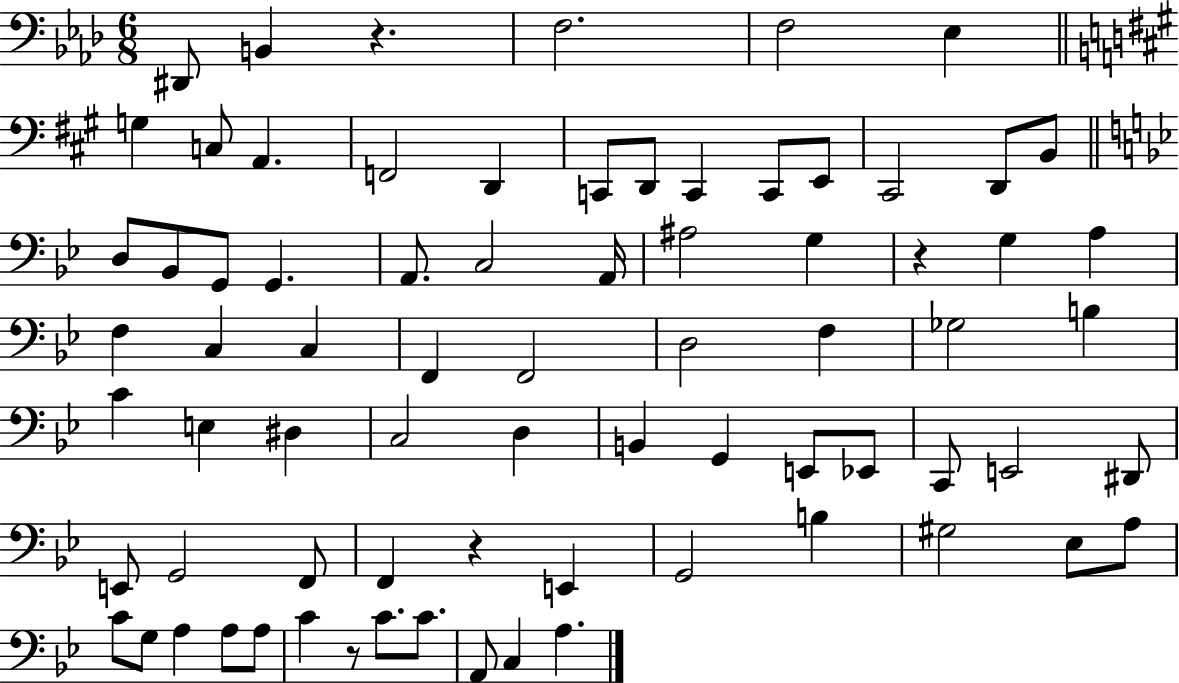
{
  \clef bass
  \numericTimeSignature
  \time 6/8
  \key aes \major
  dis,8 b,4 r4. | f2. | f2 ees4 | \bar "||" \break \key a \major g4 c8 a,4. | f,2 d,4 | c,8 d,8 c,4 c,8 e,8 | cis,2 d,8 b,8 | \break \bar "||" \break \key bes \major d8 bes,8 g,8 g,4. | a,8. c2 a,16 | ais2 g4 | r4 g4 a4 | \break f4 c4 c4 | f,4 f,2 | d2 f4 | ges2 b4 | \break c'4 e4 dis4 | c2 d4 | b,4 g,4 e,8 ees,8 | c,8 e,2 dis,8 | \break e,8 g,2 f,8 | f,4 r4 e,4 | g,2 b4 | gis2 ees8 a8 | \break c'8 g8 a4 a8 a8 | c'4 r8 c'8. c'8. | a,8 c4 a4. | \bar "|."
}